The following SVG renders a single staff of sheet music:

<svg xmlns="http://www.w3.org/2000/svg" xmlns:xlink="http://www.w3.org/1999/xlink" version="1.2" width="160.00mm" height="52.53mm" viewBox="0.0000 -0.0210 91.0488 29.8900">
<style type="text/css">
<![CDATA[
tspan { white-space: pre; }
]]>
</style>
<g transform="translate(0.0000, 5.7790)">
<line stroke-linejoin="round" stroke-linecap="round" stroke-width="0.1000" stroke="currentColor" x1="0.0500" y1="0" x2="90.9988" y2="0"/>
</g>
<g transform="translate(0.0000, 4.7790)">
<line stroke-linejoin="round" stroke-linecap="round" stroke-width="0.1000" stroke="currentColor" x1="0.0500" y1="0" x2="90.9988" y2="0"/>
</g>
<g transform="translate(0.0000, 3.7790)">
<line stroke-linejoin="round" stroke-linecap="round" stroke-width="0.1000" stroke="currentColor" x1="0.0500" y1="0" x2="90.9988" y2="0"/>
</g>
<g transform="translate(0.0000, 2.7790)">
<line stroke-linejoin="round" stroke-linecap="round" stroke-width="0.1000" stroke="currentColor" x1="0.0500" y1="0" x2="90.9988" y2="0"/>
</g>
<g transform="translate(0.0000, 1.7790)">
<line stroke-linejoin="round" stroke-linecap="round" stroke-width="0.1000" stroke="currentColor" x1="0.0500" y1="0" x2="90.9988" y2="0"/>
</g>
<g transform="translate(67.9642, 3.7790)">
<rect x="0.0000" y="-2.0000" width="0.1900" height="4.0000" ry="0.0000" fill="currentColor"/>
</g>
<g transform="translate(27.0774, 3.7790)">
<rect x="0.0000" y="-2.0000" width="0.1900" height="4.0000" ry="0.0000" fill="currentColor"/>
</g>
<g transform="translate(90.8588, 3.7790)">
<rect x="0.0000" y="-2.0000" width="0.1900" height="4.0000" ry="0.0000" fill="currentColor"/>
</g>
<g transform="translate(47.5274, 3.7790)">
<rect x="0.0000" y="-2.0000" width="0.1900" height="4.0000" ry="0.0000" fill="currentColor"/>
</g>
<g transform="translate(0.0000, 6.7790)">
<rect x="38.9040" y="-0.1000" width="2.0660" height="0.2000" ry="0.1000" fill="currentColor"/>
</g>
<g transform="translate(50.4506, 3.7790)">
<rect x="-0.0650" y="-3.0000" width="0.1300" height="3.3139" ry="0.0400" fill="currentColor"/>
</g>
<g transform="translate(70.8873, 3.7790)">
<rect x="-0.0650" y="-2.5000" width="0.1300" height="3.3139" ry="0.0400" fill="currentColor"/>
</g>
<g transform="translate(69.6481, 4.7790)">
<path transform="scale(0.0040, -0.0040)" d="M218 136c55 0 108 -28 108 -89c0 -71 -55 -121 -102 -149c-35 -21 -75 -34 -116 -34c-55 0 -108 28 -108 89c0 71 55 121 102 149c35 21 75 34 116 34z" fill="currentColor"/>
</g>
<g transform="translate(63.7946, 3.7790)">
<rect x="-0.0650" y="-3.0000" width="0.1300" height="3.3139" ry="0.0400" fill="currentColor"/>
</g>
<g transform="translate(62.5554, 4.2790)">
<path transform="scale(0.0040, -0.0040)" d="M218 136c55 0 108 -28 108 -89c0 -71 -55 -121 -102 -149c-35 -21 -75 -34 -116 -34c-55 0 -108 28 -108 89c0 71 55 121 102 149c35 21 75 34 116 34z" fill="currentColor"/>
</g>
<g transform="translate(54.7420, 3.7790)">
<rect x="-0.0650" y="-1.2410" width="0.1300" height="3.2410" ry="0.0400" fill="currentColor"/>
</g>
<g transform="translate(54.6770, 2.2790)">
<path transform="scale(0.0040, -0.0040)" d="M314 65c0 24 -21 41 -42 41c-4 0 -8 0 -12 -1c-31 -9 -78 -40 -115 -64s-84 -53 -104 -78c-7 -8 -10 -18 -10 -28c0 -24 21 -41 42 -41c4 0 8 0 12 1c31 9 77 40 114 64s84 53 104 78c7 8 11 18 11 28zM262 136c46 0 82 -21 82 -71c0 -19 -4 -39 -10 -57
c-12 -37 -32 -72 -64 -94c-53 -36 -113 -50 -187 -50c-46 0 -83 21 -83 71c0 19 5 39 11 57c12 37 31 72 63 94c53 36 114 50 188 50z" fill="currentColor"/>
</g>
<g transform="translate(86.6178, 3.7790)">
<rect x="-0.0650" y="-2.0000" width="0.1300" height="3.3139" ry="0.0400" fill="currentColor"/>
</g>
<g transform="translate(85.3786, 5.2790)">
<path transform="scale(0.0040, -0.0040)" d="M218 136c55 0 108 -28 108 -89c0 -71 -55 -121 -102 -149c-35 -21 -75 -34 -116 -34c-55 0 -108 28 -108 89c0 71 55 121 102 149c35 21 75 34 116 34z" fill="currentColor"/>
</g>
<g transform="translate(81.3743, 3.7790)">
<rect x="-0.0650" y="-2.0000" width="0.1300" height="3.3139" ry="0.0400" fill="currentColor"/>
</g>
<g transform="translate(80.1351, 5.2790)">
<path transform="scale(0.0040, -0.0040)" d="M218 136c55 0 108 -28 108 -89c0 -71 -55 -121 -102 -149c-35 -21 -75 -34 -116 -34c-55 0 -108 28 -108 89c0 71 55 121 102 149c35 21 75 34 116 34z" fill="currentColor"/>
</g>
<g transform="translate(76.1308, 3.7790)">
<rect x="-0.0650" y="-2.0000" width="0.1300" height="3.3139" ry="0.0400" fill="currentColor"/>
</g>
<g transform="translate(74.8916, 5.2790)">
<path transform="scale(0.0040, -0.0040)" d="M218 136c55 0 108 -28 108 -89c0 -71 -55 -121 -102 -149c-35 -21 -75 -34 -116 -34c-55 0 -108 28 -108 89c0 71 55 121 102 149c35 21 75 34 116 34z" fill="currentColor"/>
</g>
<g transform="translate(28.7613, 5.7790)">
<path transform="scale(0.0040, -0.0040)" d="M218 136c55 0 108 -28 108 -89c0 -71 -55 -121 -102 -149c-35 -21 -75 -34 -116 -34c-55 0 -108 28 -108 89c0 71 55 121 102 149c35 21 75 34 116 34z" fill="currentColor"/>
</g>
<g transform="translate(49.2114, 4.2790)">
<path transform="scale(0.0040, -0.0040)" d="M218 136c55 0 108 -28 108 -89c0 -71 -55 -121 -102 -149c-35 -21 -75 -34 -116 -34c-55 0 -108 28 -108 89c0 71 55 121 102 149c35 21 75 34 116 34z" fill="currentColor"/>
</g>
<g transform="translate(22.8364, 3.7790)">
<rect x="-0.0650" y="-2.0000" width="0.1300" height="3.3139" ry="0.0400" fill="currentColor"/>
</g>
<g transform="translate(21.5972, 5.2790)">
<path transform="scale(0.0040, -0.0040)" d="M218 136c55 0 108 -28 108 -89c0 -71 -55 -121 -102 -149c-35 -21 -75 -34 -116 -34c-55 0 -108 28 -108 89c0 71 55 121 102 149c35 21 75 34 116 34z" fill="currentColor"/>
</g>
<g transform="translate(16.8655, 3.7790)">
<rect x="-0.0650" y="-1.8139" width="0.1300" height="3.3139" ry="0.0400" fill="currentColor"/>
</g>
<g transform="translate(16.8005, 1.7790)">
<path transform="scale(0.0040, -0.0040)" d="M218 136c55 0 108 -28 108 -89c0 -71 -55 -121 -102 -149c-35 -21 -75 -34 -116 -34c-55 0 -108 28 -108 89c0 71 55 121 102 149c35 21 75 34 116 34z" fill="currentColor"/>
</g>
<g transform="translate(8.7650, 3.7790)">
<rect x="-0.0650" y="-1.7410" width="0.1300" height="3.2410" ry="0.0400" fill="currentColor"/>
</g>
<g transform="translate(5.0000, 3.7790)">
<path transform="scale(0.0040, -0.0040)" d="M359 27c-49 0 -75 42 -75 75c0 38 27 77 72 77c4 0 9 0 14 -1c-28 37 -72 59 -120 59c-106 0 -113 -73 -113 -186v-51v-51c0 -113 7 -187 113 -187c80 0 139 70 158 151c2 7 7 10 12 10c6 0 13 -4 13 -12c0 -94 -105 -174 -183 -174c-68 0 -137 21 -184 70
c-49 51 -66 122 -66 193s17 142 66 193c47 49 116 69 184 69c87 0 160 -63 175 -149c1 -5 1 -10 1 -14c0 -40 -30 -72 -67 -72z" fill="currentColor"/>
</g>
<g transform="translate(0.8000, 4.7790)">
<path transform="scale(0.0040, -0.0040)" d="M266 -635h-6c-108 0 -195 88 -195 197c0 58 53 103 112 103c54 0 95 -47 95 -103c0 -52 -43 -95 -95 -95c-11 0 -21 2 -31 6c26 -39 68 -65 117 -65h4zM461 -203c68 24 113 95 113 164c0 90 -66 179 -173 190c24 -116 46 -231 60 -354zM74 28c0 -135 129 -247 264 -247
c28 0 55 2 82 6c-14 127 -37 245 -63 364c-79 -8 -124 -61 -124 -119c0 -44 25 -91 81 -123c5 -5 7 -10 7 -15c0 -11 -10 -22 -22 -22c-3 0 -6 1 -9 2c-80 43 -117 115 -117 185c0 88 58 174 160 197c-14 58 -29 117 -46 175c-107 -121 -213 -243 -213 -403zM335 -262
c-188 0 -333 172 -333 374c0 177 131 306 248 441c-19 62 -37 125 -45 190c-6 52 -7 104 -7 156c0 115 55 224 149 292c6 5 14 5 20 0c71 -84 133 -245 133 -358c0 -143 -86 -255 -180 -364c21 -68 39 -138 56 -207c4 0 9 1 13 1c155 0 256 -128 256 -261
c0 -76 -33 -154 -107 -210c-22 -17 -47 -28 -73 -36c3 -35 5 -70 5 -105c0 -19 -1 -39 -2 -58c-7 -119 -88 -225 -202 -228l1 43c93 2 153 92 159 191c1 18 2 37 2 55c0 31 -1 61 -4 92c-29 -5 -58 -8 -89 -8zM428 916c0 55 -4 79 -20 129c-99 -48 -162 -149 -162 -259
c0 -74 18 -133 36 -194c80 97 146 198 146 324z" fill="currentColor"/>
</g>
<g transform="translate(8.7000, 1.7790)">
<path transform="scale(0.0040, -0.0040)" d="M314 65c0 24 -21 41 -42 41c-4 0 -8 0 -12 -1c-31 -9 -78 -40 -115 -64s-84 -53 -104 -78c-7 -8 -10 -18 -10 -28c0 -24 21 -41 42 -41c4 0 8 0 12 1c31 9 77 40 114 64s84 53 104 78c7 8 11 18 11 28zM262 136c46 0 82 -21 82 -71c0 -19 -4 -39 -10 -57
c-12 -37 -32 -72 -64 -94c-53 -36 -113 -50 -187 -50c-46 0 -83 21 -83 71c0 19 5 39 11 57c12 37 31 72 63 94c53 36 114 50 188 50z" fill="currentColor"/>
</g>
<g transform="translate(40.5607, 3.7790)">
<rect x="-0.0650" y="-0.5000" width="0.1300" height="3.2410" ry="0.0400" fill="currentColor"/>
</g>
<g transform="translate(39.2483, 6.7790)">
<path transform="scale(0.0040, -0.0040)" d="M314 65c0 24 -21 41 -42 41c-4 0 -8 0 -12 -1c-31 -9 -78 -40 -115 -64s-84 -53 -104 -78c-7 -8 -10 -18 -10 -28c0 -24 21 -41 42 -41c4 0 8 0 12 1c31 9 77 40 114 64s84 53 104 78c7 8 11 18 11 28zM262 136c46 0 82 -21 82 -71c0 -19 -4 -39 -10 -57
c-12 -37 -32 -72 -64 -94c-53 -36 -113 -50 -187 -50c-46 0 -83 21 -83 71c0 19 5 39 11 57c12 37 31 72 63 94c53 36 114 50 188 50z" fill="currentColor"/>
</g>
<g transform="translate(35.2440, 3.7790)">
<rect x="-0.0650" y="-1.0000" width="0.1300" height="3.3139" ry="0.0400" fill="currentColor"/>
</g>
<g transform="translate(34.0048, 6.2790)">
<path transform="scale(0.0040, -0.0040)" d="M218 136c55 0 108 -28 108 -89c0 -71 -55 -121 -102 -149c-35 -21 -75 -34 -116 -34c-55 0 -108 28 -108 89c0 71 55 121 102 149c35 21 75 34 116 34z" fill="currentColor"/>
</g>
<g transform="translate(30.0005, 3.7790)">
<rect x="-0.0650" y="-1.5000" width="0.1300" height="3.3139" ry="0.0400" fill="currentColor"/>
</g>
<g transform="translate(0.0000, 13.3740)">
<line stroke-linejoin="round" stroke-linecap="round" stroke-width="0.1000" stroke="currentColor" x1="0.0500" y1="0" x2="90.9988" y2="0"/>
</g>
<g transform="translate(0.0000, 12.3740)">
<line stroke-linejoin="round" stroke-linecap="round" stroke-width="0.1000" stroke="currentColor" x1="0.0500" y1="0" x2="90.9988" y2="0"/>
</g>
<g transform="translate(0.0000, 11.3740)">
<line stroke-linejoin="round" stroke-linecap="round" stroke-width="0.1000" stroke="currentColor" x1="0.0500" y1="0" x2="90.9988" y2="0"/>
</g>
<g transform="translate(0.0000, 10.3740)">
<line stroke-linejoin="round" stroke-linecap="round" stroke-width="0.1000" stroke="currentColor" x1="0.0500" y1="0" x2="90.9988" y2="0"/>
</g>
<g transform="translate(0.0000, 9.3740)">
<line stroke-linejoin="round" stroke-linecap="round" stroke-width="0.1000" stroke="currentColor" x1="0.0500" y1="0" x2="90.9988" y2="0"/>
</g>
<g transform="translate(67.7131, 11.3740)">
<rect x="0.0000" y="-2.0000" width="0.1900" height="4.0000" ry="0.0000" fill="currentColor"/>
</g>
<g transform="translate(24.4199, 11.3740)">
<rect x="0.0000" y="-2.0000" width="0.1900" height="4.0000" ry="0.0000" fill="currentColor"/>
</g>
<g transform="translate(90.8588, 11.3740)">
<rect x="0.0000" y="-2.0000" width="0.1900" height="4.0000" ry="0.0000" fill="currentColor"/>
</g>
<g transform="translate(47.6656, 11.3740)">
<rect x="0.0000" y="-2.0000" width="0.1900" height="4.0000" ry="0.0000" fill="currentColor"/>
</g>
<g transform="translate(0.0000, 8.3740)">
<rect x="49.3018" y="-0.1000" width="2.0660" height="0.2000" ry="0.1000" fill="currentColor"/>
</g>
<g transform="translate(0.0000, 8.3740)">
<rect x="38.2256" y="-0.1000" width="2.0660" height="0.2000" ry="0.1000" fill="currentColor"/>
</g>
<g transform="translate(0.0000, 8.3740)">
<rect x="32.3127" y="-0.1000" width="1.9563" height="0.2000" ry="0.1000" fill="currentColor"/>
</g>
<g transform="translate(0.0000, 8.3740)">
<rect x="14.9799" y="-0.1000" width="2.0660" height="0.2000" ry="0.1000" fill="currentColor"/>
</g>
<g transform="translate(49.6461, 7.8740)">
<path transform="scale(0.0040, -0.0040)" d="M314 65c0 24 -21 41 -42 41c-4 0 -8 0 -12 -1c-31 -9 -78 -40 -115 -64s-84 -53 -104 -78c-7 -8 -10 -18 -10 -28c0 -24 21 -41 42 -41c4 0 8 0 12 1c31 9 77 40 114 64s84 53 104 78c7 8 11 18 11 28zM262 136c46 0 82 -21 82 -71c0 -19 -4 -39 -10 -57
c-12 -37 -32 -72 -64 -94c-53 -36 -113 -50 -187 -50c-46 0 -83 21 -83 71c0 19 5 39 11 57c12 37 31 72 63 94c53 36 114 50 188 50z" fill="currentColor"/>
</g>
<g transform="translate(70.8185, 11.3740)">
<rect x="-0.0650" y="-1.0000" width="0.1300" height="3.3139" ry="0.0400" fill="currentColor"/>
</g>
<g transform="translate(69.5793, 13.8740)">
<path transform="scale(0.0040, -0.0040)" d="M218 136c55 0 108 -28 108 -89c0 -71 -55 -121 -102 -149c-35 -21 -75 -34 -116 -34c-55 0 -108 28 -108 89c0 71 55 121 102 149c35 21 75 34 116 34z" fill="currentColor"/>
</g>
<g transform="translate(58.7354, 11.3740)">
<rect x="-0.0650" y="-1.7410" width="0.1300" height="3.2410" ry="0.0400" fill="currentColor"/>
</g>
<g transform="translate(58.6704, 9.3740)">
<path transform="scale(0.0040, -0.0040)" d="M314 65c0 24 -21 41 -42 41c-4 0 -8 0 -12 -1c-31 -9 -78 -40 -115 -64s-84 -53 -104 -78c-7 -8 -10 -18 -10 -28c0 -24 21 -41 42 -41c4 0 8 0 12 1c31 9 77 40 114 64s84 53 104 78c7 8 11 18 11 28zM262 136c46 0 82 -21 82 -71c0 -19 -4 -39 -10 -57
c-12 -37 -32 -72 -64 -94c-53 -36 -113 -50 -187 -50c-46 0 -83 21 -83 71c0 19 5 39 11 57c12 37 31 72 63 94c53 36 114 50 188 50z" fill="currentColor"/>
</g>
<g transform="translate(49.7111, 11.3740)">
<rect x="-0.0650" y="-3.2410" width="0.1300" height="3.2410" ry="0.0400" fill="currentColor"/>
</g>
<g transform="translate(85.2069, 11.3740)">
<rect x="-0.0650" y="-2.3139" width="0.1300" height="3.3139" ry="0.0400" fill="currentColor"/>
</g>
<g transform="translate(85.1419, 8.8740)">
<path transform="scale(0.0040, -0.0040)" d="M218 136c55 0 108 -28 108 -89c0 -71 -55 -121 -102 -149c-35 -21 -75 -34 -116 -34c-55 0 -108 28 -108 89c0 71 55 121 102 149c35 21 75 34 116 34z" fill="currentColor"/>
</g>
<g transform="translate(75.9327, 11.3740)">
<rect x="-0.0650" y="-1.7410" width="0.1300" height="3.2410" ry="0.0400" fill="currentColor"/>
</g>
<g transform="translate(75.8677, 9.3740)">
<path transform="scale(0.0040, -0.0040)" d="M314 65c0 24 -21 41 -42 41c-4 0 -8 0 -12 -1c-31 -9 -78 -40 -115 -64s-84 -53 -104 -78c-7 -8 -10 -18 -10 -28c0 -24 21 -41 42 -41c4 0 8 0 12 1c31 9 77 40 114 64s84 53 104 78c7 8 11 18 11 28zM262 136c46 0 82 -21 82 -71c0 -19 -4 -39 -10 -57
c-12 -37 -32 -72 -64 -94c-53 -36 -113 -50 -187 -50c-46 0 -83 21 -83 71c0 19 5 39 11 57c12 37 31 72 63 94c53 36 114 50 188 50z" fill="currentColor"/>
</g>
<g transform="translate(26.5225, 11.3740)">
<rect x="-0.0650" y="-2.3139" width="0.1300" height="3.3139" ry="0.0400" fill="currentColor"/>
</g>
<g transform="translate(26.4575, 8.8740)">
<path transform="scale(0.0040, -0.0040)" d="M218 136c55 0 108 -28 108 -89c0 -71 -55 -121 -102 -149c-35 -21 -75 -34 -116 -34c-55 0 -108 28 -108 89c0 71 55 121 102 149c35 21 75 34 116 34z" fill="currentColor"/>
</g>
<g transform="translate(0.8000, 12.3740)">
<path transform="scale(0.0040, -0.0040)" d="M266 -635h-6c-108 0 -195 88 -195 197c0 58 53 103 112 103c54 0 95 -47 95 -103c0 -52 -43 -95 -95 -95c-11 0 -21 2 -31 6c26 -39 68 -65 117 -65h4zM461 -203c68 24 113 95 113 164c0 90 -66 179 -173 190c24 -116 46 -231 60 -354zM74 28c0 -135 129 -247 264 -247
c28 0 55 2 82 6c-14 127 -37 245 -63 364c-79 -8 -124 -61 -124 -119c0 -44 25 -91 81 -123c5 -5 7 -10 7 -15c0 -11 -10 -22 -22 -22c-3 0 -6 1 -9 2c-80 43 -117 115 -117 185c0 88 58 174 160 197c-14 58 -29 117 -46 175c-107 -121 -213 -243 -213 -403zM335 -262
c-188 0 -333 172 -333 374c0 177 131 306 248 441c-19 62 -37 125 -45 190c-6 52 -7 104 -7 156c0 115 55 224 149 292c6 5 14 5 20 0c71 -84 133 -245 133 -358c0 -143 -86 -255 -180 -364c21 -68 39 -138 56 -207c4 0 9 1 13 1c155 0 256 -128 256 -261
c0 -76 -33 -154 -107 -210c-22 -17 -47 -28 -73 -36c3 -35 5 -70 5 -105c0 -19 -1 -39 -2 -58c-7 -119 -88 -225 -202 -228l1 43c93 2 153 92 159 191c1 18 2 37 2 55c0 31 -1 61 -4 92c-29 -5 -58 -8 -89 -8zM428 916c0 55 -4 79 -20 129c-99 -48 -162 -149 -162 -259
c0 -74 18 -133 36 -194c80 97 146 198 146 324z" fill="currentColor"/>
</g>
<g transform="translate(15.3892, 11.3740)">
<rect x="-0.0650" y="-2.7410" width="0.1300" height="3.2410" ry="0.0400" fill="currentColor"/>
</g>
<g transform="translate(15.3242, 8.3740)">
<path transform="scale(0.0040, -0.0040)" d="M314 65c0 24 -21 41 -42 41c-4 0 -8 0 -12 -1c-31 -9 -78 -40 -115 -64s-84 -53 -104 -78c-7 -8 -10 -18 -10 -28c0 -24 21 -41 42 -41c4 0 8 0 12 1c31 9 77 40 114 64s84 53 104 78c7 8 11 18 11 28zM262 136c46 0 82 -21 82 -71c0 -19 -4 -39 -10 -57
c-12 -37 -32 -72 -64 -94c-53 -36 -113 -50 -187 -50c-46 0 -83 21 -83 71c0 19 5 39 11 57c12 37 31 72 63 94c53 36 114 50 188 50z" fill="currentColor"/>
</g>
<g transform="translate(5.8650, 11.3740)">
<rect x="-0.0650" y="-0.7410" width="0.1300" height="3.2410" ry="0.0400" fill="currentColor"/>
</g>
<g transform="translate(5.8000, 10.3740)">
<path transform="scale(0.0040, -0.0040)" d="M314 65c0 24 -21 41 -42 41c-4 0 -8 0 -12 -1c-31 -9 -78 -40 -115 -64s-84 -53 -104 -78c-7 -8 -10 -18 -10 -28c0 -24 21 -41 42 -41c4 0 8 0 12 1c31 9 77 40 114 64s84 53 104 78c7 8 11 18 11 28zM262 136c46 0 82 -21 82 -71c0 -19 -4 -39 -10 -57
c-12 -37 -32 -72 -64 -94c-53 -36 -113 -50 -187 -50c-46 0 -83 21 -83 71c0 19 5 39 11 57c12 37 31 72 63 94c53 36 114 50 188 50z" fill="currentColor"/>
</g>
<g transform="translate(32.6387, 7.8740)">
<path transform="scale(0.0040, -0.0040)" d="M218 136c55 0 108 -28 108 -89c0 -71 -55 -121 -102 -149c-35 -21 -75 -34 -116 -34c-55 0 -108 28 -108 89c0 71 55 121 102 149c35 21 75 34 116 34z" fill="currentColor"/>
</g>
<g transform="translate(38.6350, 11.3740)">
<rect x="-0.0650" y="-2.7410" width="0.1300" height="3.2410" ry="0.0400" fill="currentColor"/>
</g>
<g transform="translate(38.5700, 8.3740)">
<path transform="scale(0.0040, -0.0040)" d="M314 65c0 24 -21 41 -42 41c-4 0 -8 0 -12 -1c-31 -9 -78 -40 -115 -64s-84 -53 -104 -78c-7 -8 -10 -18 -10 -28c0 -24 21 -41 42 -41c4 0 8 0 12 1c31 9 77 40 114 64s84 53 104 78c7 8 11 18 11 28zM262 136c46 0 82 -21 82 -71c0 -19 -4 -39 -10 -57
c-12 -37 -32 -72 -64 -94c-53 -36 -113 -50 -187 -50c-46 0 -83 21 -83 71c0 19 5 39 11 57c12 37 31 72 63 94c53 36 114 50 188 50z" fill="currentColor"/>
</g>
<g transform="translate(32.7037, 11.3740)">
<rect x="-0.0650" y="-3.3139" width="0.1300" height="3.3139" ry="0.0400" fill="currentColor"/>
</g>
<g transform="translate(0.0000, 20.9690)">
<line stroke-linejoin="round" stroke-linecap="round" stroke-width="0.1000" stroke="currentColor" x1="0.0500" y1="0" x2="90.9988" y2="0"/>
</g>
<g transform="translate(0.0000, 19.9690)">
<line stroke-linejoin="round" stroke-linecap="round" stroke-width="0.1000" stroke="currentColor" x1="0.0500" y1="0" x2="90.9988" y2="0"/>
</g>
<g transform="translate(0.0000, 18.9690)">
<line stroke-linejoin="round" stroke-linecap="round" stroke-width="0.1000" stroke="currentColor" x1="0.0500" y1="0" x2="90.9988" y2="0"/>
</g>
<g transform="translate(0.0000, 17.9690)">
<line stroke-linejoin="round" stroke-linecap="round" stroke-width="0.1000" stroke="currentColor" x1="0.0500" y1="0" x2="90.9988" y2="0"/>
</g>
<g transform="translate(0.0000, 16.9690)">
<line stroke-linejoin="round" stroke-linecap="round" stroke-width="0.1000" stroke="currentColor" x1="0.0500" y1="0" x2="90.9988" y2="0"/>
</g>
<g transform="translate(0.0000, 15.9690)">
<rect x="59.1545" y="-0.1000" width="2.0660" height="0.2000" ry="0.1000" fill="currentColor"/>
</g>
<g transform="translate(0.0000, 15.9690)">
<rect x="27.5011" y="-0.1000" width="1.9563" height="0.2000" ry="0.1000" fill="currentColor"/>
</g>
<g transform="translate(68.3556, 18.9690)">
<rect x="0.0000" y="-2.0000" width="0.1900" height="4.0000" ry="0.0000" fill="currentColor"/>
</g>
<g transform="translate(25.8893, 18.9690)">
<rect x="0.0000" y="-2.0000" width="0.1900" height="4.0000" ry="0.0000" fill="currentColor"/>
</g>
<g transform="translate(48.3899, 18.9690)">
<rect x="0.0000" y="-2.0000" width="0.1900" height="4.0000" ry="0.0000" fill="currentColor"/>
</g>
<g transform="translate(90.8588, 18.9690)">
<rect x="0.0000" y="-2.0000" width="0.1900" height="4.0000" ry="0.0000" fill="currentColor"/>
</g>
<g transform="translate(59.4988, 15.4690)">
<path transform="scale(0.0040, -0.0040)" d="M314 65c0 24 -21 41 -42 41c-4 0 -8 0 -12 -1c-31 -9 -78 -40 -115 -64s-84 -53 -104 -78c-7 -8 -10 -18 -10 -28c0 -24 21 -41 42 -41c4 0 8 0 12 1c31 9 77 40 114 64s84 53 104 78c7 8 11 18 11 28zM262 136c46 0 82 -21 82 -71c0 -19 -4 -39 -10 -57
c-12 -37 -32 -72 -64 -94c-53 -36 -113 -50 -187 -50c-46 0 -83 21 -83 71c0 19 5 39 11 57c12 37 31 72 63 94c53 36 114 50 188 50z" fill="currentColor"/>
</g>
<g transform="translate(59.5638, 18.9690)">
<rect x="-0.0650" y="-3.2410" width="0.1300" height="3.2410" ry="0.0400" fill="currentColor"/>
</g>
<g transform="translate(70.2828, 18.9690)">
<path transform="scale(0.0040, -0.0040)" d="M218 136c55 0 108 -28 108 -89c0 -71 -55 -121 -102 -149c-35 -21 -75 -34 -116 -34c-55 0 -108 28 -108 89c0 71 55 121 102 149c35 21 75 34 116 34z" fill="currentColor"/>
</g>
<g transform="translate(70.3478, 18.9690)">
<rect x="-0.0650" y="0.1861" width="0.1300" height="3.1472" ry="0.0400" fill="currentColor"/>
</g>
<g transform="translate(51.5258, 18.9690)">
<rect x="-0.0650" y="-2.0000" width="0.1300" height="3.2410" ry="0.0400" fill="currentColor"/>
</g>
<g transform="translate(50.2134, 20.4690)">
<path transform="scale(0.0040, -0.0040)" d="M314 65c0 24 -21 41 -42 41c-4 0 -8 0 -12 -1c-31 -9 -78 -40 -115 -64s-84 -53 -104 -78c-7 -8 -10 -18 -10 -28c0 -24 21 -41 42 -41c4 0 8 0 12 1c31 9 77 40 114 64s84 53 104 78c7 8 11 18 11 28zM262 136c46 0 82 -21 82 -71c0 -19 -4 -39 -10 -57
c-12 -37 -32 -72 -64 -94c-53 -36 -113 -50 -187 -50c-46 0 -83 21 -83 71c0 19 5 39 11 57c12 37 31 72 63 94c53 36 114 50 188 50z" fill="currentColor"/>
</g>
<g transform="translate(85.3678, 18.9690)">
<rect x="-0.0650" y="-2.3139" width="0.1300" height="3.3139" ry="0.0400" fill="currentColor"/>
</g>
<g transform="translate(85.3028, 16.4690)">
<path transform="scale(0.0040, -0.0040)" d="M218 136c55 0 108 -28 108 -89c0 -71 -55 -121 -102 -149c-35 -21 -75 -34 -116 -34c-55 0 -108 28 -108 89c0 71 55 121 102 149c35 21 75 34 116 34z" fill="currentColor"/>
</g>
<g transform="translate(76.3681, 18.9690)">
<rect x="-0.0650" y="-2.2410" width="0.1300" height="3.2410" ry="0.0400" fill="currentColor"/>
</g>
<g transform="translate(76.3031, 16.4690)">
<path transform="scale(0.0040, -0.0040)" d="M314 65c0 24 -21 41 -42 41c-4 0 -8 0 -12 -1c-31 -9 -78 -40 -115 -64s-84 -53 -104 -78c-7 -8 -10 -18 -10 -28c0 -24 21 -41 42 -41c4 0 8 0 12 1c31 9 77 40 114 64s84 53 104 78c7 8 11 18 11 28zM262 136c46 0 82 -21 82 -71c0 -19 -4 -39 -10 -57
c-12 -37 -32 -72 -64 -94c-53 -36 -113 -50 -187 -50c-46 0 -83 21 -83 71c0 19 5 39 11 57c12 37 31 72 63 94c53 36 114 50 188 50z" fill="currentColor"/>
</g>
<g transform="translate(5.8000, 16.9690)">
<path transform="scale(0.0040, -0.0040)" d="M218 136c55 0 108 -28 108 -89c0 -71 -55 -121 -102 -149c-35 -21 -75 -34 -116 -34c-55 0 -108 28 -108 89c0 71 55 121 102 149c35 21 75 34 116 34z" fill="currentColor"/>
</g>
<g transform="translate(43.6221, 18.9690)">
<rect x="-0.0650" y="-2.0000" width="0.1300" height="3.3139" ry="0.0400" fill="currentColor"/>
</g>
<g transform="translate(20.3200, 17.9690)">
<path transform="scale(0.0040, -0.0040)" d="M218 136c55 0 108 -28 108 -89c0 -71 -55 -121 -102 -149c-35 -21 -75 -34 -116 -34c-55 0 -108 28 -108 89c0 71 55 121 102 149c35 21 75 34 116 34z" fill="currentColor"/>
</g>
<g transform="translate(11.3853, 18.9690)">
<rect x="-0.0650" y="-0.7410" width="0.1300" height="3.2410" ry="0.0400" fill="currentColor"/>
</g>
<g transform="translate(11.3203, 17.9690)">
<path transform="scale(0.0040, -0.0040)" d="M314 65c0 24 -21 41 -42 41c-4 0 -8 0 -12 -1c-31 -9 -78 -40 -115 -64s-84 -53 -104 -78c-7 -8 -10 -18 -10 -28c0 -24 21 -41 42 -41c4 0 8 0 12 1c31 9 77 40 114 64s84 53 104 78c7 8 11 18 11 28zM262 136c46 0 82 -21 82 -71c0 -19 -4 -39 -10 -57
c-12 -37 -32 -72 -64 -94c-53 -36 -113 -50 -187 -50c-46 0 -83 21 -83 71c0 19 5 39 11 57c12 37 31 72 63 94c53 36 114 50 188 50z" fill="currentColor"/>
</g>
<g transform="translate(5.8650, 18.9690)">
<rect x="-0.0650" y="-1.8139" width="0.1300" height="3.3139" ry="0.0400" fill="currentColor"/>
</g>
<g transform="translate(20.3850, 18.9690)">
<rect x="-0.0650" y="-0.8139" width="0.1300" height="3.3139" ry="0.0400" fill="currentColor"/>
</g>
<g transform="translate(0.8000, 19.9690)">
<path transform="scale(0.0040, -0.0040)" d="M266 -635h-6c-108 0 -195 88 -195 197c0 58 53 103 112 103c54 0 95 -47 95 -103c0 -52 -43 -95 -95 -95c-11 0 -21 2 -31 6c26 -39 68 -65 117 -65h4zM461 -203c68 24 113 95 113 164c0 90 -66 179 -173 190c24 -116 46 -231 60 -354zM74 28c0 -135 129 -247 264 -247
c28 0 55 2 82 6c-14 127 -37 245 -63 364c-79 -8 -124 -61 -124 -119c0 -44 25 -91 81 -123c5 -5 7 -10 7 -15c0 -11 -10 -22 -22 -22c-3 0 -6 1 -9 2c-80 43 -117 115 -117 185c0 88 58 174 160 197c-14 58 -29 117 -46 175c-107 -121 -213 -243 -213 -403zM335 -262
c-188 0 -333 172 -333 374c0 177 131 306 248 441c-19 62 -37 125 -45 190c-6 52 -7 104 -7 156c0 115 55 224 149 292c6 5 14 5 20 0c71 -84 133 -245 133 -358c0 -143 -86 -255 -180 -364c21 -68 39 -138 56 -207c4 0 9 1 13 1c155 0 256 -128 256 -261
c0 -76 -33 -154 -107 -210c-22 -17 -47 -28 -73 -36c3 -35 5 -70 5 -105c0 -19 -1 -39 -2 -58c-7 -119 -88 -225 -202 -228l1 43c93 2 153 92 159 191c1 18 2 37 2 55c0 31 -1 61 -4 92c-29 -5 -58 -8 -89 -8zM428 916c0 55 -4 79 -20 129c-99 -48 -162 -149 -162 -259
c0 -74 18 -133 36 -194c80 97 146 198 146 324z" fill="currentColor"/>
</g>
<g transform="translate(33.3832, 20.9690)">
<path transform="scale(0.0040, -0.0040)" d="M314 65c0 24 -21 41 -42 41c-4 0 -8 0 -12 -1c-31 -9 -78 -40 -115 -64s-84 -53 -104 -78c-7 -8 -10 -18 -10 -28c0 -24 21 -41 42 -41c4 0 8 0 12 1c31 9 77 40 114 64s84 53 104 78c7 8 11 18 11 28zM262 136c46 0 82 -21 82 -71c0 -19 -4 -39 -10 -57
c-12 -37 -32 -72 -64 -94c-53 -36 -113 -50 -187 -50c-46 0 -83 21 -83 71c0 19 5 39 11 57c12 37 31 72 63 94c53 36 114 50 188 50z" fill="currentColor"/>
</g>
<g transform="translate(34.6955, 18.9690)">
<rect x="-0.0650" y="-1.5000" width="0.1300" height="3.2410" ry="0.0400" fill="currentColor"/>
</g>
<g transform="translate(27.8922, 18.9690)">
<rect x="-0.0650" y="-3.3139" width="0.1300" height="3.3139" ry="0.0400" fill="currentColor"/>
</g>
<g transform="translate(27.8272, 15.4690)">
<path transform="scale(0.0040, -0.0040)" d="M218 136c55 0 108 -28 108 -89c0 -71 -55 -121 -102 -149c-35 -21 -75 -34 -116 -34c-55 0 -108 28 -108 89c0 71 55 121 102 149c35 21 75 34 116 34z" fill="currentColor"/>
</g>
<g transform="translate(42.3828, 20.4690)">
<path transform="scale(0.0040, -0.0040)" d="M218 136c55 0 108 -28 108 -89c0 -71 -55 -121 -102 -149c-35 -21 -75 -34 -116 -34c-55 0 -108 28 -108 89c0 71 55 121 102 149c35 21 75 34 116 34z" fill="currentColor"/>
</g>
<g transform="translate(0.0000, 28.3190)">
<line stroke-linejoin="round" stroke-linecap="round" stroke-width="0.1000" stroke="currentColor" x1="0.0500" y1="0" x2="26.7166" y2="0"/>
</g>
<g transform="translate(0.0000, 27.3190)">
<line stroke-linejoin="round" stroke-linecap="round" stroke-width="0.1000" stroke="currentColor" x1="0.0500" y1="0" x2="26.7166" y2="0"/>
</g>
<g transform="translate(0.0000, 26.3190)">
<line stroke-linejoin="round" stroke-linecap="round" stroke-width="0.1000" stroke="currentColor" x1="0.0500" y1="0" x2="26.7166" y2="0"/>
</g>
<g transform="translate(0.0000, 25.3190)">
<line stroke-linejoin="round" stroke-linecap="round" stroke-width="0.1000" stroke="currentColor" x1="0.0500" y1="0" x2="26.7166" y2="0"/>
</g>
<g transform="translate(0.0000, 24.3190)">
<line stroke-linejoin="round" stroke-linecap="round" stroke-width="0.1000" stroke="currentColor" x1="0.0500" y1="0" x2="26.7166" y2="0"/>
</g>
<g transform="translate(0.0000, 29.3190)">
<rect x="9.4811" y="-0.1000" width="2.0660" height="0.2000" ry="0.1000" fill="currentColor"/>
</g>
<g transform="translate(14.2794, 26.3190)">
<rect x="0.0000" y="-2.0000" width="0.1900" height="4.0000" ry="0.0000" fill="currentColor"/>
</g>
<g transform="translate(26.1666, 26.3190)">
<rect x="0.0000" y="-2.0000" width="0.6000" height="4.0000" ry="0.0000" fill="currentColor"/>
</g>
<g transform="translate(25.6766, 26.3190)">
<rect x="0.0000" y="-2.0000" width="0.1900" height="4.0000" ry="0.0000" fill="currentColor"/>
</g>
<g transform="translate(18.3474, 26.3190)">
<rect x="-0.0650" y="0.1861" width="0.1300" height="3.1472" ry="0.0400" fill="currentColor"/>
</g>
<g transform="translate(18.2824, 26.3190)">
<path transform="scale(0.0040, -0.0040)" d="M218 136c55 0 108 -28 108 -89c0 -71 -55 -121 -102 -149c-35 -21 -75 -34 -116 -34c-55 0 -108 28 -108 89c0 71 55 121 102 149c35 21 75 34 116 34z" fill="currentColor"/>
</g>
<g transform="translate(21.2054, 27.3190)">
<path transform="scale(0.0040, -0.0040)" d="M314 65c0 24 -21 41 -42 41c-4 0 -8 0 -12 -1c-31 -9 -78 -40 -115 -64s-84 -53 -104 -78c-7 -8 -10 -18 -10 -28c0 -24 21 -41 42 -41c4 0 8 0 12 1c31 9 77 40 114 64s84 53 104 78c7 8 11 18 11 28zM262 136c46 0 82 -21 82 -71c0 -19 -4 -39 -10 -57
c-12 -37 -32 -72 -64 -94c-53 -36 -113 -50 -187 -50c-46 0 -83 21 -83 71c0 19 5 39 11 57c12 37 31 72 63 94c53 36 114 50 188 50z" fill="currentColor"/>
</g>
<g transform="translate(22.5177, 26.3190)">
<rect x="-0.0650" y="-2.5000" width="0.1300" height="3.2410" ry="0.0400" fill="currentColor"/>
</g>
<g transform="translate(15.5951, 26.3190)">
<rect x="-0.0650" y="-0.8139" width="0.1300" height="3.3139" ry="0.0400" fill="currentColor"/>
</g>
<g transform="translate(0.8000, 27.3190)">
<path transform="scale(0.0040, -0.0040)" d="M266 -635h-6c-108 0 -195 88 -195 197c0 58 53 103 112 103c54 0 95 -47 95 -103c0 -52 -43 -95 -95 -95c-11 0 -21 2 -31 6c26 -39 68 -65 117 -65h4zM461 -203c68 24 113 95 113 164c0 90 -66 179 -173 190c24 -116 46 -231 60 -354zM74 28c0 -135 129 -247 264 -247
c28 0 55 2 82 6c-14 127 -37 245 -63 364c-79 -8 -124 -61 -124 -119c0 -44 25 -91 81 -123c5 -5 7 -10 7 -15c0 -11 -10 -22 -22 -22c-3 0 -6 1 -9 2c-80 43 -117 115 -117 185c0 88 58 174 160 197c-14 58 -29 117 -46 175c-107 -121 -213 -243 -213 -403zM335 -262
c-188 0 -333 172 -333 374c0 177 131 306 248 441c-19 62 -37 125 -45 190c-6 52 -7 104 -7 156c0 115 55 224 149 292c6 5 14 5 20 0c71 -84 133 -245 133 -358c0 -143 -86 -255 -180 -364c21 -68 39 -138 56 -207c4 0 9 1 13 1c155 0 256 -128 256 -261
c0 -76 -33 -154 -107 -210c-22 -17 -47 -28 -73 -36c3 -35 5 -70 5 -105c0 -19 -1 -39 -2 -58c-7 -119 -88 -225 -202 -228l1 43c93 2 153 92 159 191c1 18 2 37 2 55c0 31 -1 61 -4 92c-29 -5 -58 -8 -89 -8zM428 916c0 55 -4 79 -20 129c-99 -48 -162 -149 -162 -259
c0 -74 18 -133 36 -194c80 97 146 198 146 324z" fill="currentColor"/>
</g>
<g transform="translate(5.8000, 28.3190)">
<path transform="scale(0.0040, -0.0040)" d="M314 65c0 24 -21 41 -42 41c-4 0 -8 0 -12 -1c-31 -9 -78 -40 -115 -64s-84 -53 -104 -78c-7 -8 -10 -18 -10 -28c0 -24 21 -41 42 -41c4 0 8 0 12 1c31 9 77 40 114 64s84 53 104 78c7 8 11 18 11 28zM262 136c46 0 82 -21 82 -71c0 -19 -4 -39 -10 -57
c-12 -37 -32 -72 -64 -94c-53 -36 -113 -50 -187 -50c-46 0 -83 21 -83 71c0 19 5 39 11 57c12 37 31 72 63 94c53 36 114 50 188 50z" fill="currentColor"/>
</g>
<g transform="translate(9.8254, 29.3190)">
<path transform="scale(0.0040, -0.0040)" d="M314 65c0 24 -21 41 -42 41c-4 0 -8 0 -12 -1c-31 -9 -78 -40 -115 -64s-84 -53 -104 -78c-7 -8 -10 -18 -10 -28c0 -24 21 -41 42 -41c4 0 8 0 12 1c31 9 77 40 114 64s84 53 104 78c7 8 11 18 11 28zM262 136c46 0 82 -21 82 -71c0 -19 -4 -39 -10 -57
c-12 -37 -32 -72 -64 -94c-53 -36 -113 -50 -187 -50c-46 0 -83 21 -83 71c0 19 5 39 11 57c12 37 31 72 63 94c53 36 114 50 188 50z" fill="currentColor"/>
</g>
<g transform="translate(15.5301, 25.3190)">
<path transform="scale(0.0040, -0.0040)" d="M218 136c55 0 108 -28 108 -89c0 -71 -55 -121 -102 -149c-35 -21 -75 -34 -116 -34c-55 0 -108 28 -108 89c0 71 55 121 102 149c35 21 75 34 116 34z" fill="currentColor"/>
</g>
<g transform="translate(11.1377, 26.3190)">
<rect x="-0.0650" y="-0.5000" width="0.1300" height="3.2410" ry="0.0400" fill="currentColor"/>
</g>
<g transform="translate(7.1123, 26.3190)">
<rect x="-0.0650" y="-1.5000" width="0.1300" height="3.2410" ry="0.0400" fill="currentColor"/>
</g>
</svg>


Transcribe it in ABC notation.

X:1
T:
M:C
L:1/8
K:C
f4 f2 F2 | E2 D2 C4 | A2 e4 A2 | G2 F2 F2 F2 |
d4 a4 | g2 b2 a4 | b4 f4 | D2 f4 g2 |
f2 d4 d2 | b2 E4 F2 | F4 b4 | B2 g4 g2 |
E4 C4 | d2 B2 G4 |]